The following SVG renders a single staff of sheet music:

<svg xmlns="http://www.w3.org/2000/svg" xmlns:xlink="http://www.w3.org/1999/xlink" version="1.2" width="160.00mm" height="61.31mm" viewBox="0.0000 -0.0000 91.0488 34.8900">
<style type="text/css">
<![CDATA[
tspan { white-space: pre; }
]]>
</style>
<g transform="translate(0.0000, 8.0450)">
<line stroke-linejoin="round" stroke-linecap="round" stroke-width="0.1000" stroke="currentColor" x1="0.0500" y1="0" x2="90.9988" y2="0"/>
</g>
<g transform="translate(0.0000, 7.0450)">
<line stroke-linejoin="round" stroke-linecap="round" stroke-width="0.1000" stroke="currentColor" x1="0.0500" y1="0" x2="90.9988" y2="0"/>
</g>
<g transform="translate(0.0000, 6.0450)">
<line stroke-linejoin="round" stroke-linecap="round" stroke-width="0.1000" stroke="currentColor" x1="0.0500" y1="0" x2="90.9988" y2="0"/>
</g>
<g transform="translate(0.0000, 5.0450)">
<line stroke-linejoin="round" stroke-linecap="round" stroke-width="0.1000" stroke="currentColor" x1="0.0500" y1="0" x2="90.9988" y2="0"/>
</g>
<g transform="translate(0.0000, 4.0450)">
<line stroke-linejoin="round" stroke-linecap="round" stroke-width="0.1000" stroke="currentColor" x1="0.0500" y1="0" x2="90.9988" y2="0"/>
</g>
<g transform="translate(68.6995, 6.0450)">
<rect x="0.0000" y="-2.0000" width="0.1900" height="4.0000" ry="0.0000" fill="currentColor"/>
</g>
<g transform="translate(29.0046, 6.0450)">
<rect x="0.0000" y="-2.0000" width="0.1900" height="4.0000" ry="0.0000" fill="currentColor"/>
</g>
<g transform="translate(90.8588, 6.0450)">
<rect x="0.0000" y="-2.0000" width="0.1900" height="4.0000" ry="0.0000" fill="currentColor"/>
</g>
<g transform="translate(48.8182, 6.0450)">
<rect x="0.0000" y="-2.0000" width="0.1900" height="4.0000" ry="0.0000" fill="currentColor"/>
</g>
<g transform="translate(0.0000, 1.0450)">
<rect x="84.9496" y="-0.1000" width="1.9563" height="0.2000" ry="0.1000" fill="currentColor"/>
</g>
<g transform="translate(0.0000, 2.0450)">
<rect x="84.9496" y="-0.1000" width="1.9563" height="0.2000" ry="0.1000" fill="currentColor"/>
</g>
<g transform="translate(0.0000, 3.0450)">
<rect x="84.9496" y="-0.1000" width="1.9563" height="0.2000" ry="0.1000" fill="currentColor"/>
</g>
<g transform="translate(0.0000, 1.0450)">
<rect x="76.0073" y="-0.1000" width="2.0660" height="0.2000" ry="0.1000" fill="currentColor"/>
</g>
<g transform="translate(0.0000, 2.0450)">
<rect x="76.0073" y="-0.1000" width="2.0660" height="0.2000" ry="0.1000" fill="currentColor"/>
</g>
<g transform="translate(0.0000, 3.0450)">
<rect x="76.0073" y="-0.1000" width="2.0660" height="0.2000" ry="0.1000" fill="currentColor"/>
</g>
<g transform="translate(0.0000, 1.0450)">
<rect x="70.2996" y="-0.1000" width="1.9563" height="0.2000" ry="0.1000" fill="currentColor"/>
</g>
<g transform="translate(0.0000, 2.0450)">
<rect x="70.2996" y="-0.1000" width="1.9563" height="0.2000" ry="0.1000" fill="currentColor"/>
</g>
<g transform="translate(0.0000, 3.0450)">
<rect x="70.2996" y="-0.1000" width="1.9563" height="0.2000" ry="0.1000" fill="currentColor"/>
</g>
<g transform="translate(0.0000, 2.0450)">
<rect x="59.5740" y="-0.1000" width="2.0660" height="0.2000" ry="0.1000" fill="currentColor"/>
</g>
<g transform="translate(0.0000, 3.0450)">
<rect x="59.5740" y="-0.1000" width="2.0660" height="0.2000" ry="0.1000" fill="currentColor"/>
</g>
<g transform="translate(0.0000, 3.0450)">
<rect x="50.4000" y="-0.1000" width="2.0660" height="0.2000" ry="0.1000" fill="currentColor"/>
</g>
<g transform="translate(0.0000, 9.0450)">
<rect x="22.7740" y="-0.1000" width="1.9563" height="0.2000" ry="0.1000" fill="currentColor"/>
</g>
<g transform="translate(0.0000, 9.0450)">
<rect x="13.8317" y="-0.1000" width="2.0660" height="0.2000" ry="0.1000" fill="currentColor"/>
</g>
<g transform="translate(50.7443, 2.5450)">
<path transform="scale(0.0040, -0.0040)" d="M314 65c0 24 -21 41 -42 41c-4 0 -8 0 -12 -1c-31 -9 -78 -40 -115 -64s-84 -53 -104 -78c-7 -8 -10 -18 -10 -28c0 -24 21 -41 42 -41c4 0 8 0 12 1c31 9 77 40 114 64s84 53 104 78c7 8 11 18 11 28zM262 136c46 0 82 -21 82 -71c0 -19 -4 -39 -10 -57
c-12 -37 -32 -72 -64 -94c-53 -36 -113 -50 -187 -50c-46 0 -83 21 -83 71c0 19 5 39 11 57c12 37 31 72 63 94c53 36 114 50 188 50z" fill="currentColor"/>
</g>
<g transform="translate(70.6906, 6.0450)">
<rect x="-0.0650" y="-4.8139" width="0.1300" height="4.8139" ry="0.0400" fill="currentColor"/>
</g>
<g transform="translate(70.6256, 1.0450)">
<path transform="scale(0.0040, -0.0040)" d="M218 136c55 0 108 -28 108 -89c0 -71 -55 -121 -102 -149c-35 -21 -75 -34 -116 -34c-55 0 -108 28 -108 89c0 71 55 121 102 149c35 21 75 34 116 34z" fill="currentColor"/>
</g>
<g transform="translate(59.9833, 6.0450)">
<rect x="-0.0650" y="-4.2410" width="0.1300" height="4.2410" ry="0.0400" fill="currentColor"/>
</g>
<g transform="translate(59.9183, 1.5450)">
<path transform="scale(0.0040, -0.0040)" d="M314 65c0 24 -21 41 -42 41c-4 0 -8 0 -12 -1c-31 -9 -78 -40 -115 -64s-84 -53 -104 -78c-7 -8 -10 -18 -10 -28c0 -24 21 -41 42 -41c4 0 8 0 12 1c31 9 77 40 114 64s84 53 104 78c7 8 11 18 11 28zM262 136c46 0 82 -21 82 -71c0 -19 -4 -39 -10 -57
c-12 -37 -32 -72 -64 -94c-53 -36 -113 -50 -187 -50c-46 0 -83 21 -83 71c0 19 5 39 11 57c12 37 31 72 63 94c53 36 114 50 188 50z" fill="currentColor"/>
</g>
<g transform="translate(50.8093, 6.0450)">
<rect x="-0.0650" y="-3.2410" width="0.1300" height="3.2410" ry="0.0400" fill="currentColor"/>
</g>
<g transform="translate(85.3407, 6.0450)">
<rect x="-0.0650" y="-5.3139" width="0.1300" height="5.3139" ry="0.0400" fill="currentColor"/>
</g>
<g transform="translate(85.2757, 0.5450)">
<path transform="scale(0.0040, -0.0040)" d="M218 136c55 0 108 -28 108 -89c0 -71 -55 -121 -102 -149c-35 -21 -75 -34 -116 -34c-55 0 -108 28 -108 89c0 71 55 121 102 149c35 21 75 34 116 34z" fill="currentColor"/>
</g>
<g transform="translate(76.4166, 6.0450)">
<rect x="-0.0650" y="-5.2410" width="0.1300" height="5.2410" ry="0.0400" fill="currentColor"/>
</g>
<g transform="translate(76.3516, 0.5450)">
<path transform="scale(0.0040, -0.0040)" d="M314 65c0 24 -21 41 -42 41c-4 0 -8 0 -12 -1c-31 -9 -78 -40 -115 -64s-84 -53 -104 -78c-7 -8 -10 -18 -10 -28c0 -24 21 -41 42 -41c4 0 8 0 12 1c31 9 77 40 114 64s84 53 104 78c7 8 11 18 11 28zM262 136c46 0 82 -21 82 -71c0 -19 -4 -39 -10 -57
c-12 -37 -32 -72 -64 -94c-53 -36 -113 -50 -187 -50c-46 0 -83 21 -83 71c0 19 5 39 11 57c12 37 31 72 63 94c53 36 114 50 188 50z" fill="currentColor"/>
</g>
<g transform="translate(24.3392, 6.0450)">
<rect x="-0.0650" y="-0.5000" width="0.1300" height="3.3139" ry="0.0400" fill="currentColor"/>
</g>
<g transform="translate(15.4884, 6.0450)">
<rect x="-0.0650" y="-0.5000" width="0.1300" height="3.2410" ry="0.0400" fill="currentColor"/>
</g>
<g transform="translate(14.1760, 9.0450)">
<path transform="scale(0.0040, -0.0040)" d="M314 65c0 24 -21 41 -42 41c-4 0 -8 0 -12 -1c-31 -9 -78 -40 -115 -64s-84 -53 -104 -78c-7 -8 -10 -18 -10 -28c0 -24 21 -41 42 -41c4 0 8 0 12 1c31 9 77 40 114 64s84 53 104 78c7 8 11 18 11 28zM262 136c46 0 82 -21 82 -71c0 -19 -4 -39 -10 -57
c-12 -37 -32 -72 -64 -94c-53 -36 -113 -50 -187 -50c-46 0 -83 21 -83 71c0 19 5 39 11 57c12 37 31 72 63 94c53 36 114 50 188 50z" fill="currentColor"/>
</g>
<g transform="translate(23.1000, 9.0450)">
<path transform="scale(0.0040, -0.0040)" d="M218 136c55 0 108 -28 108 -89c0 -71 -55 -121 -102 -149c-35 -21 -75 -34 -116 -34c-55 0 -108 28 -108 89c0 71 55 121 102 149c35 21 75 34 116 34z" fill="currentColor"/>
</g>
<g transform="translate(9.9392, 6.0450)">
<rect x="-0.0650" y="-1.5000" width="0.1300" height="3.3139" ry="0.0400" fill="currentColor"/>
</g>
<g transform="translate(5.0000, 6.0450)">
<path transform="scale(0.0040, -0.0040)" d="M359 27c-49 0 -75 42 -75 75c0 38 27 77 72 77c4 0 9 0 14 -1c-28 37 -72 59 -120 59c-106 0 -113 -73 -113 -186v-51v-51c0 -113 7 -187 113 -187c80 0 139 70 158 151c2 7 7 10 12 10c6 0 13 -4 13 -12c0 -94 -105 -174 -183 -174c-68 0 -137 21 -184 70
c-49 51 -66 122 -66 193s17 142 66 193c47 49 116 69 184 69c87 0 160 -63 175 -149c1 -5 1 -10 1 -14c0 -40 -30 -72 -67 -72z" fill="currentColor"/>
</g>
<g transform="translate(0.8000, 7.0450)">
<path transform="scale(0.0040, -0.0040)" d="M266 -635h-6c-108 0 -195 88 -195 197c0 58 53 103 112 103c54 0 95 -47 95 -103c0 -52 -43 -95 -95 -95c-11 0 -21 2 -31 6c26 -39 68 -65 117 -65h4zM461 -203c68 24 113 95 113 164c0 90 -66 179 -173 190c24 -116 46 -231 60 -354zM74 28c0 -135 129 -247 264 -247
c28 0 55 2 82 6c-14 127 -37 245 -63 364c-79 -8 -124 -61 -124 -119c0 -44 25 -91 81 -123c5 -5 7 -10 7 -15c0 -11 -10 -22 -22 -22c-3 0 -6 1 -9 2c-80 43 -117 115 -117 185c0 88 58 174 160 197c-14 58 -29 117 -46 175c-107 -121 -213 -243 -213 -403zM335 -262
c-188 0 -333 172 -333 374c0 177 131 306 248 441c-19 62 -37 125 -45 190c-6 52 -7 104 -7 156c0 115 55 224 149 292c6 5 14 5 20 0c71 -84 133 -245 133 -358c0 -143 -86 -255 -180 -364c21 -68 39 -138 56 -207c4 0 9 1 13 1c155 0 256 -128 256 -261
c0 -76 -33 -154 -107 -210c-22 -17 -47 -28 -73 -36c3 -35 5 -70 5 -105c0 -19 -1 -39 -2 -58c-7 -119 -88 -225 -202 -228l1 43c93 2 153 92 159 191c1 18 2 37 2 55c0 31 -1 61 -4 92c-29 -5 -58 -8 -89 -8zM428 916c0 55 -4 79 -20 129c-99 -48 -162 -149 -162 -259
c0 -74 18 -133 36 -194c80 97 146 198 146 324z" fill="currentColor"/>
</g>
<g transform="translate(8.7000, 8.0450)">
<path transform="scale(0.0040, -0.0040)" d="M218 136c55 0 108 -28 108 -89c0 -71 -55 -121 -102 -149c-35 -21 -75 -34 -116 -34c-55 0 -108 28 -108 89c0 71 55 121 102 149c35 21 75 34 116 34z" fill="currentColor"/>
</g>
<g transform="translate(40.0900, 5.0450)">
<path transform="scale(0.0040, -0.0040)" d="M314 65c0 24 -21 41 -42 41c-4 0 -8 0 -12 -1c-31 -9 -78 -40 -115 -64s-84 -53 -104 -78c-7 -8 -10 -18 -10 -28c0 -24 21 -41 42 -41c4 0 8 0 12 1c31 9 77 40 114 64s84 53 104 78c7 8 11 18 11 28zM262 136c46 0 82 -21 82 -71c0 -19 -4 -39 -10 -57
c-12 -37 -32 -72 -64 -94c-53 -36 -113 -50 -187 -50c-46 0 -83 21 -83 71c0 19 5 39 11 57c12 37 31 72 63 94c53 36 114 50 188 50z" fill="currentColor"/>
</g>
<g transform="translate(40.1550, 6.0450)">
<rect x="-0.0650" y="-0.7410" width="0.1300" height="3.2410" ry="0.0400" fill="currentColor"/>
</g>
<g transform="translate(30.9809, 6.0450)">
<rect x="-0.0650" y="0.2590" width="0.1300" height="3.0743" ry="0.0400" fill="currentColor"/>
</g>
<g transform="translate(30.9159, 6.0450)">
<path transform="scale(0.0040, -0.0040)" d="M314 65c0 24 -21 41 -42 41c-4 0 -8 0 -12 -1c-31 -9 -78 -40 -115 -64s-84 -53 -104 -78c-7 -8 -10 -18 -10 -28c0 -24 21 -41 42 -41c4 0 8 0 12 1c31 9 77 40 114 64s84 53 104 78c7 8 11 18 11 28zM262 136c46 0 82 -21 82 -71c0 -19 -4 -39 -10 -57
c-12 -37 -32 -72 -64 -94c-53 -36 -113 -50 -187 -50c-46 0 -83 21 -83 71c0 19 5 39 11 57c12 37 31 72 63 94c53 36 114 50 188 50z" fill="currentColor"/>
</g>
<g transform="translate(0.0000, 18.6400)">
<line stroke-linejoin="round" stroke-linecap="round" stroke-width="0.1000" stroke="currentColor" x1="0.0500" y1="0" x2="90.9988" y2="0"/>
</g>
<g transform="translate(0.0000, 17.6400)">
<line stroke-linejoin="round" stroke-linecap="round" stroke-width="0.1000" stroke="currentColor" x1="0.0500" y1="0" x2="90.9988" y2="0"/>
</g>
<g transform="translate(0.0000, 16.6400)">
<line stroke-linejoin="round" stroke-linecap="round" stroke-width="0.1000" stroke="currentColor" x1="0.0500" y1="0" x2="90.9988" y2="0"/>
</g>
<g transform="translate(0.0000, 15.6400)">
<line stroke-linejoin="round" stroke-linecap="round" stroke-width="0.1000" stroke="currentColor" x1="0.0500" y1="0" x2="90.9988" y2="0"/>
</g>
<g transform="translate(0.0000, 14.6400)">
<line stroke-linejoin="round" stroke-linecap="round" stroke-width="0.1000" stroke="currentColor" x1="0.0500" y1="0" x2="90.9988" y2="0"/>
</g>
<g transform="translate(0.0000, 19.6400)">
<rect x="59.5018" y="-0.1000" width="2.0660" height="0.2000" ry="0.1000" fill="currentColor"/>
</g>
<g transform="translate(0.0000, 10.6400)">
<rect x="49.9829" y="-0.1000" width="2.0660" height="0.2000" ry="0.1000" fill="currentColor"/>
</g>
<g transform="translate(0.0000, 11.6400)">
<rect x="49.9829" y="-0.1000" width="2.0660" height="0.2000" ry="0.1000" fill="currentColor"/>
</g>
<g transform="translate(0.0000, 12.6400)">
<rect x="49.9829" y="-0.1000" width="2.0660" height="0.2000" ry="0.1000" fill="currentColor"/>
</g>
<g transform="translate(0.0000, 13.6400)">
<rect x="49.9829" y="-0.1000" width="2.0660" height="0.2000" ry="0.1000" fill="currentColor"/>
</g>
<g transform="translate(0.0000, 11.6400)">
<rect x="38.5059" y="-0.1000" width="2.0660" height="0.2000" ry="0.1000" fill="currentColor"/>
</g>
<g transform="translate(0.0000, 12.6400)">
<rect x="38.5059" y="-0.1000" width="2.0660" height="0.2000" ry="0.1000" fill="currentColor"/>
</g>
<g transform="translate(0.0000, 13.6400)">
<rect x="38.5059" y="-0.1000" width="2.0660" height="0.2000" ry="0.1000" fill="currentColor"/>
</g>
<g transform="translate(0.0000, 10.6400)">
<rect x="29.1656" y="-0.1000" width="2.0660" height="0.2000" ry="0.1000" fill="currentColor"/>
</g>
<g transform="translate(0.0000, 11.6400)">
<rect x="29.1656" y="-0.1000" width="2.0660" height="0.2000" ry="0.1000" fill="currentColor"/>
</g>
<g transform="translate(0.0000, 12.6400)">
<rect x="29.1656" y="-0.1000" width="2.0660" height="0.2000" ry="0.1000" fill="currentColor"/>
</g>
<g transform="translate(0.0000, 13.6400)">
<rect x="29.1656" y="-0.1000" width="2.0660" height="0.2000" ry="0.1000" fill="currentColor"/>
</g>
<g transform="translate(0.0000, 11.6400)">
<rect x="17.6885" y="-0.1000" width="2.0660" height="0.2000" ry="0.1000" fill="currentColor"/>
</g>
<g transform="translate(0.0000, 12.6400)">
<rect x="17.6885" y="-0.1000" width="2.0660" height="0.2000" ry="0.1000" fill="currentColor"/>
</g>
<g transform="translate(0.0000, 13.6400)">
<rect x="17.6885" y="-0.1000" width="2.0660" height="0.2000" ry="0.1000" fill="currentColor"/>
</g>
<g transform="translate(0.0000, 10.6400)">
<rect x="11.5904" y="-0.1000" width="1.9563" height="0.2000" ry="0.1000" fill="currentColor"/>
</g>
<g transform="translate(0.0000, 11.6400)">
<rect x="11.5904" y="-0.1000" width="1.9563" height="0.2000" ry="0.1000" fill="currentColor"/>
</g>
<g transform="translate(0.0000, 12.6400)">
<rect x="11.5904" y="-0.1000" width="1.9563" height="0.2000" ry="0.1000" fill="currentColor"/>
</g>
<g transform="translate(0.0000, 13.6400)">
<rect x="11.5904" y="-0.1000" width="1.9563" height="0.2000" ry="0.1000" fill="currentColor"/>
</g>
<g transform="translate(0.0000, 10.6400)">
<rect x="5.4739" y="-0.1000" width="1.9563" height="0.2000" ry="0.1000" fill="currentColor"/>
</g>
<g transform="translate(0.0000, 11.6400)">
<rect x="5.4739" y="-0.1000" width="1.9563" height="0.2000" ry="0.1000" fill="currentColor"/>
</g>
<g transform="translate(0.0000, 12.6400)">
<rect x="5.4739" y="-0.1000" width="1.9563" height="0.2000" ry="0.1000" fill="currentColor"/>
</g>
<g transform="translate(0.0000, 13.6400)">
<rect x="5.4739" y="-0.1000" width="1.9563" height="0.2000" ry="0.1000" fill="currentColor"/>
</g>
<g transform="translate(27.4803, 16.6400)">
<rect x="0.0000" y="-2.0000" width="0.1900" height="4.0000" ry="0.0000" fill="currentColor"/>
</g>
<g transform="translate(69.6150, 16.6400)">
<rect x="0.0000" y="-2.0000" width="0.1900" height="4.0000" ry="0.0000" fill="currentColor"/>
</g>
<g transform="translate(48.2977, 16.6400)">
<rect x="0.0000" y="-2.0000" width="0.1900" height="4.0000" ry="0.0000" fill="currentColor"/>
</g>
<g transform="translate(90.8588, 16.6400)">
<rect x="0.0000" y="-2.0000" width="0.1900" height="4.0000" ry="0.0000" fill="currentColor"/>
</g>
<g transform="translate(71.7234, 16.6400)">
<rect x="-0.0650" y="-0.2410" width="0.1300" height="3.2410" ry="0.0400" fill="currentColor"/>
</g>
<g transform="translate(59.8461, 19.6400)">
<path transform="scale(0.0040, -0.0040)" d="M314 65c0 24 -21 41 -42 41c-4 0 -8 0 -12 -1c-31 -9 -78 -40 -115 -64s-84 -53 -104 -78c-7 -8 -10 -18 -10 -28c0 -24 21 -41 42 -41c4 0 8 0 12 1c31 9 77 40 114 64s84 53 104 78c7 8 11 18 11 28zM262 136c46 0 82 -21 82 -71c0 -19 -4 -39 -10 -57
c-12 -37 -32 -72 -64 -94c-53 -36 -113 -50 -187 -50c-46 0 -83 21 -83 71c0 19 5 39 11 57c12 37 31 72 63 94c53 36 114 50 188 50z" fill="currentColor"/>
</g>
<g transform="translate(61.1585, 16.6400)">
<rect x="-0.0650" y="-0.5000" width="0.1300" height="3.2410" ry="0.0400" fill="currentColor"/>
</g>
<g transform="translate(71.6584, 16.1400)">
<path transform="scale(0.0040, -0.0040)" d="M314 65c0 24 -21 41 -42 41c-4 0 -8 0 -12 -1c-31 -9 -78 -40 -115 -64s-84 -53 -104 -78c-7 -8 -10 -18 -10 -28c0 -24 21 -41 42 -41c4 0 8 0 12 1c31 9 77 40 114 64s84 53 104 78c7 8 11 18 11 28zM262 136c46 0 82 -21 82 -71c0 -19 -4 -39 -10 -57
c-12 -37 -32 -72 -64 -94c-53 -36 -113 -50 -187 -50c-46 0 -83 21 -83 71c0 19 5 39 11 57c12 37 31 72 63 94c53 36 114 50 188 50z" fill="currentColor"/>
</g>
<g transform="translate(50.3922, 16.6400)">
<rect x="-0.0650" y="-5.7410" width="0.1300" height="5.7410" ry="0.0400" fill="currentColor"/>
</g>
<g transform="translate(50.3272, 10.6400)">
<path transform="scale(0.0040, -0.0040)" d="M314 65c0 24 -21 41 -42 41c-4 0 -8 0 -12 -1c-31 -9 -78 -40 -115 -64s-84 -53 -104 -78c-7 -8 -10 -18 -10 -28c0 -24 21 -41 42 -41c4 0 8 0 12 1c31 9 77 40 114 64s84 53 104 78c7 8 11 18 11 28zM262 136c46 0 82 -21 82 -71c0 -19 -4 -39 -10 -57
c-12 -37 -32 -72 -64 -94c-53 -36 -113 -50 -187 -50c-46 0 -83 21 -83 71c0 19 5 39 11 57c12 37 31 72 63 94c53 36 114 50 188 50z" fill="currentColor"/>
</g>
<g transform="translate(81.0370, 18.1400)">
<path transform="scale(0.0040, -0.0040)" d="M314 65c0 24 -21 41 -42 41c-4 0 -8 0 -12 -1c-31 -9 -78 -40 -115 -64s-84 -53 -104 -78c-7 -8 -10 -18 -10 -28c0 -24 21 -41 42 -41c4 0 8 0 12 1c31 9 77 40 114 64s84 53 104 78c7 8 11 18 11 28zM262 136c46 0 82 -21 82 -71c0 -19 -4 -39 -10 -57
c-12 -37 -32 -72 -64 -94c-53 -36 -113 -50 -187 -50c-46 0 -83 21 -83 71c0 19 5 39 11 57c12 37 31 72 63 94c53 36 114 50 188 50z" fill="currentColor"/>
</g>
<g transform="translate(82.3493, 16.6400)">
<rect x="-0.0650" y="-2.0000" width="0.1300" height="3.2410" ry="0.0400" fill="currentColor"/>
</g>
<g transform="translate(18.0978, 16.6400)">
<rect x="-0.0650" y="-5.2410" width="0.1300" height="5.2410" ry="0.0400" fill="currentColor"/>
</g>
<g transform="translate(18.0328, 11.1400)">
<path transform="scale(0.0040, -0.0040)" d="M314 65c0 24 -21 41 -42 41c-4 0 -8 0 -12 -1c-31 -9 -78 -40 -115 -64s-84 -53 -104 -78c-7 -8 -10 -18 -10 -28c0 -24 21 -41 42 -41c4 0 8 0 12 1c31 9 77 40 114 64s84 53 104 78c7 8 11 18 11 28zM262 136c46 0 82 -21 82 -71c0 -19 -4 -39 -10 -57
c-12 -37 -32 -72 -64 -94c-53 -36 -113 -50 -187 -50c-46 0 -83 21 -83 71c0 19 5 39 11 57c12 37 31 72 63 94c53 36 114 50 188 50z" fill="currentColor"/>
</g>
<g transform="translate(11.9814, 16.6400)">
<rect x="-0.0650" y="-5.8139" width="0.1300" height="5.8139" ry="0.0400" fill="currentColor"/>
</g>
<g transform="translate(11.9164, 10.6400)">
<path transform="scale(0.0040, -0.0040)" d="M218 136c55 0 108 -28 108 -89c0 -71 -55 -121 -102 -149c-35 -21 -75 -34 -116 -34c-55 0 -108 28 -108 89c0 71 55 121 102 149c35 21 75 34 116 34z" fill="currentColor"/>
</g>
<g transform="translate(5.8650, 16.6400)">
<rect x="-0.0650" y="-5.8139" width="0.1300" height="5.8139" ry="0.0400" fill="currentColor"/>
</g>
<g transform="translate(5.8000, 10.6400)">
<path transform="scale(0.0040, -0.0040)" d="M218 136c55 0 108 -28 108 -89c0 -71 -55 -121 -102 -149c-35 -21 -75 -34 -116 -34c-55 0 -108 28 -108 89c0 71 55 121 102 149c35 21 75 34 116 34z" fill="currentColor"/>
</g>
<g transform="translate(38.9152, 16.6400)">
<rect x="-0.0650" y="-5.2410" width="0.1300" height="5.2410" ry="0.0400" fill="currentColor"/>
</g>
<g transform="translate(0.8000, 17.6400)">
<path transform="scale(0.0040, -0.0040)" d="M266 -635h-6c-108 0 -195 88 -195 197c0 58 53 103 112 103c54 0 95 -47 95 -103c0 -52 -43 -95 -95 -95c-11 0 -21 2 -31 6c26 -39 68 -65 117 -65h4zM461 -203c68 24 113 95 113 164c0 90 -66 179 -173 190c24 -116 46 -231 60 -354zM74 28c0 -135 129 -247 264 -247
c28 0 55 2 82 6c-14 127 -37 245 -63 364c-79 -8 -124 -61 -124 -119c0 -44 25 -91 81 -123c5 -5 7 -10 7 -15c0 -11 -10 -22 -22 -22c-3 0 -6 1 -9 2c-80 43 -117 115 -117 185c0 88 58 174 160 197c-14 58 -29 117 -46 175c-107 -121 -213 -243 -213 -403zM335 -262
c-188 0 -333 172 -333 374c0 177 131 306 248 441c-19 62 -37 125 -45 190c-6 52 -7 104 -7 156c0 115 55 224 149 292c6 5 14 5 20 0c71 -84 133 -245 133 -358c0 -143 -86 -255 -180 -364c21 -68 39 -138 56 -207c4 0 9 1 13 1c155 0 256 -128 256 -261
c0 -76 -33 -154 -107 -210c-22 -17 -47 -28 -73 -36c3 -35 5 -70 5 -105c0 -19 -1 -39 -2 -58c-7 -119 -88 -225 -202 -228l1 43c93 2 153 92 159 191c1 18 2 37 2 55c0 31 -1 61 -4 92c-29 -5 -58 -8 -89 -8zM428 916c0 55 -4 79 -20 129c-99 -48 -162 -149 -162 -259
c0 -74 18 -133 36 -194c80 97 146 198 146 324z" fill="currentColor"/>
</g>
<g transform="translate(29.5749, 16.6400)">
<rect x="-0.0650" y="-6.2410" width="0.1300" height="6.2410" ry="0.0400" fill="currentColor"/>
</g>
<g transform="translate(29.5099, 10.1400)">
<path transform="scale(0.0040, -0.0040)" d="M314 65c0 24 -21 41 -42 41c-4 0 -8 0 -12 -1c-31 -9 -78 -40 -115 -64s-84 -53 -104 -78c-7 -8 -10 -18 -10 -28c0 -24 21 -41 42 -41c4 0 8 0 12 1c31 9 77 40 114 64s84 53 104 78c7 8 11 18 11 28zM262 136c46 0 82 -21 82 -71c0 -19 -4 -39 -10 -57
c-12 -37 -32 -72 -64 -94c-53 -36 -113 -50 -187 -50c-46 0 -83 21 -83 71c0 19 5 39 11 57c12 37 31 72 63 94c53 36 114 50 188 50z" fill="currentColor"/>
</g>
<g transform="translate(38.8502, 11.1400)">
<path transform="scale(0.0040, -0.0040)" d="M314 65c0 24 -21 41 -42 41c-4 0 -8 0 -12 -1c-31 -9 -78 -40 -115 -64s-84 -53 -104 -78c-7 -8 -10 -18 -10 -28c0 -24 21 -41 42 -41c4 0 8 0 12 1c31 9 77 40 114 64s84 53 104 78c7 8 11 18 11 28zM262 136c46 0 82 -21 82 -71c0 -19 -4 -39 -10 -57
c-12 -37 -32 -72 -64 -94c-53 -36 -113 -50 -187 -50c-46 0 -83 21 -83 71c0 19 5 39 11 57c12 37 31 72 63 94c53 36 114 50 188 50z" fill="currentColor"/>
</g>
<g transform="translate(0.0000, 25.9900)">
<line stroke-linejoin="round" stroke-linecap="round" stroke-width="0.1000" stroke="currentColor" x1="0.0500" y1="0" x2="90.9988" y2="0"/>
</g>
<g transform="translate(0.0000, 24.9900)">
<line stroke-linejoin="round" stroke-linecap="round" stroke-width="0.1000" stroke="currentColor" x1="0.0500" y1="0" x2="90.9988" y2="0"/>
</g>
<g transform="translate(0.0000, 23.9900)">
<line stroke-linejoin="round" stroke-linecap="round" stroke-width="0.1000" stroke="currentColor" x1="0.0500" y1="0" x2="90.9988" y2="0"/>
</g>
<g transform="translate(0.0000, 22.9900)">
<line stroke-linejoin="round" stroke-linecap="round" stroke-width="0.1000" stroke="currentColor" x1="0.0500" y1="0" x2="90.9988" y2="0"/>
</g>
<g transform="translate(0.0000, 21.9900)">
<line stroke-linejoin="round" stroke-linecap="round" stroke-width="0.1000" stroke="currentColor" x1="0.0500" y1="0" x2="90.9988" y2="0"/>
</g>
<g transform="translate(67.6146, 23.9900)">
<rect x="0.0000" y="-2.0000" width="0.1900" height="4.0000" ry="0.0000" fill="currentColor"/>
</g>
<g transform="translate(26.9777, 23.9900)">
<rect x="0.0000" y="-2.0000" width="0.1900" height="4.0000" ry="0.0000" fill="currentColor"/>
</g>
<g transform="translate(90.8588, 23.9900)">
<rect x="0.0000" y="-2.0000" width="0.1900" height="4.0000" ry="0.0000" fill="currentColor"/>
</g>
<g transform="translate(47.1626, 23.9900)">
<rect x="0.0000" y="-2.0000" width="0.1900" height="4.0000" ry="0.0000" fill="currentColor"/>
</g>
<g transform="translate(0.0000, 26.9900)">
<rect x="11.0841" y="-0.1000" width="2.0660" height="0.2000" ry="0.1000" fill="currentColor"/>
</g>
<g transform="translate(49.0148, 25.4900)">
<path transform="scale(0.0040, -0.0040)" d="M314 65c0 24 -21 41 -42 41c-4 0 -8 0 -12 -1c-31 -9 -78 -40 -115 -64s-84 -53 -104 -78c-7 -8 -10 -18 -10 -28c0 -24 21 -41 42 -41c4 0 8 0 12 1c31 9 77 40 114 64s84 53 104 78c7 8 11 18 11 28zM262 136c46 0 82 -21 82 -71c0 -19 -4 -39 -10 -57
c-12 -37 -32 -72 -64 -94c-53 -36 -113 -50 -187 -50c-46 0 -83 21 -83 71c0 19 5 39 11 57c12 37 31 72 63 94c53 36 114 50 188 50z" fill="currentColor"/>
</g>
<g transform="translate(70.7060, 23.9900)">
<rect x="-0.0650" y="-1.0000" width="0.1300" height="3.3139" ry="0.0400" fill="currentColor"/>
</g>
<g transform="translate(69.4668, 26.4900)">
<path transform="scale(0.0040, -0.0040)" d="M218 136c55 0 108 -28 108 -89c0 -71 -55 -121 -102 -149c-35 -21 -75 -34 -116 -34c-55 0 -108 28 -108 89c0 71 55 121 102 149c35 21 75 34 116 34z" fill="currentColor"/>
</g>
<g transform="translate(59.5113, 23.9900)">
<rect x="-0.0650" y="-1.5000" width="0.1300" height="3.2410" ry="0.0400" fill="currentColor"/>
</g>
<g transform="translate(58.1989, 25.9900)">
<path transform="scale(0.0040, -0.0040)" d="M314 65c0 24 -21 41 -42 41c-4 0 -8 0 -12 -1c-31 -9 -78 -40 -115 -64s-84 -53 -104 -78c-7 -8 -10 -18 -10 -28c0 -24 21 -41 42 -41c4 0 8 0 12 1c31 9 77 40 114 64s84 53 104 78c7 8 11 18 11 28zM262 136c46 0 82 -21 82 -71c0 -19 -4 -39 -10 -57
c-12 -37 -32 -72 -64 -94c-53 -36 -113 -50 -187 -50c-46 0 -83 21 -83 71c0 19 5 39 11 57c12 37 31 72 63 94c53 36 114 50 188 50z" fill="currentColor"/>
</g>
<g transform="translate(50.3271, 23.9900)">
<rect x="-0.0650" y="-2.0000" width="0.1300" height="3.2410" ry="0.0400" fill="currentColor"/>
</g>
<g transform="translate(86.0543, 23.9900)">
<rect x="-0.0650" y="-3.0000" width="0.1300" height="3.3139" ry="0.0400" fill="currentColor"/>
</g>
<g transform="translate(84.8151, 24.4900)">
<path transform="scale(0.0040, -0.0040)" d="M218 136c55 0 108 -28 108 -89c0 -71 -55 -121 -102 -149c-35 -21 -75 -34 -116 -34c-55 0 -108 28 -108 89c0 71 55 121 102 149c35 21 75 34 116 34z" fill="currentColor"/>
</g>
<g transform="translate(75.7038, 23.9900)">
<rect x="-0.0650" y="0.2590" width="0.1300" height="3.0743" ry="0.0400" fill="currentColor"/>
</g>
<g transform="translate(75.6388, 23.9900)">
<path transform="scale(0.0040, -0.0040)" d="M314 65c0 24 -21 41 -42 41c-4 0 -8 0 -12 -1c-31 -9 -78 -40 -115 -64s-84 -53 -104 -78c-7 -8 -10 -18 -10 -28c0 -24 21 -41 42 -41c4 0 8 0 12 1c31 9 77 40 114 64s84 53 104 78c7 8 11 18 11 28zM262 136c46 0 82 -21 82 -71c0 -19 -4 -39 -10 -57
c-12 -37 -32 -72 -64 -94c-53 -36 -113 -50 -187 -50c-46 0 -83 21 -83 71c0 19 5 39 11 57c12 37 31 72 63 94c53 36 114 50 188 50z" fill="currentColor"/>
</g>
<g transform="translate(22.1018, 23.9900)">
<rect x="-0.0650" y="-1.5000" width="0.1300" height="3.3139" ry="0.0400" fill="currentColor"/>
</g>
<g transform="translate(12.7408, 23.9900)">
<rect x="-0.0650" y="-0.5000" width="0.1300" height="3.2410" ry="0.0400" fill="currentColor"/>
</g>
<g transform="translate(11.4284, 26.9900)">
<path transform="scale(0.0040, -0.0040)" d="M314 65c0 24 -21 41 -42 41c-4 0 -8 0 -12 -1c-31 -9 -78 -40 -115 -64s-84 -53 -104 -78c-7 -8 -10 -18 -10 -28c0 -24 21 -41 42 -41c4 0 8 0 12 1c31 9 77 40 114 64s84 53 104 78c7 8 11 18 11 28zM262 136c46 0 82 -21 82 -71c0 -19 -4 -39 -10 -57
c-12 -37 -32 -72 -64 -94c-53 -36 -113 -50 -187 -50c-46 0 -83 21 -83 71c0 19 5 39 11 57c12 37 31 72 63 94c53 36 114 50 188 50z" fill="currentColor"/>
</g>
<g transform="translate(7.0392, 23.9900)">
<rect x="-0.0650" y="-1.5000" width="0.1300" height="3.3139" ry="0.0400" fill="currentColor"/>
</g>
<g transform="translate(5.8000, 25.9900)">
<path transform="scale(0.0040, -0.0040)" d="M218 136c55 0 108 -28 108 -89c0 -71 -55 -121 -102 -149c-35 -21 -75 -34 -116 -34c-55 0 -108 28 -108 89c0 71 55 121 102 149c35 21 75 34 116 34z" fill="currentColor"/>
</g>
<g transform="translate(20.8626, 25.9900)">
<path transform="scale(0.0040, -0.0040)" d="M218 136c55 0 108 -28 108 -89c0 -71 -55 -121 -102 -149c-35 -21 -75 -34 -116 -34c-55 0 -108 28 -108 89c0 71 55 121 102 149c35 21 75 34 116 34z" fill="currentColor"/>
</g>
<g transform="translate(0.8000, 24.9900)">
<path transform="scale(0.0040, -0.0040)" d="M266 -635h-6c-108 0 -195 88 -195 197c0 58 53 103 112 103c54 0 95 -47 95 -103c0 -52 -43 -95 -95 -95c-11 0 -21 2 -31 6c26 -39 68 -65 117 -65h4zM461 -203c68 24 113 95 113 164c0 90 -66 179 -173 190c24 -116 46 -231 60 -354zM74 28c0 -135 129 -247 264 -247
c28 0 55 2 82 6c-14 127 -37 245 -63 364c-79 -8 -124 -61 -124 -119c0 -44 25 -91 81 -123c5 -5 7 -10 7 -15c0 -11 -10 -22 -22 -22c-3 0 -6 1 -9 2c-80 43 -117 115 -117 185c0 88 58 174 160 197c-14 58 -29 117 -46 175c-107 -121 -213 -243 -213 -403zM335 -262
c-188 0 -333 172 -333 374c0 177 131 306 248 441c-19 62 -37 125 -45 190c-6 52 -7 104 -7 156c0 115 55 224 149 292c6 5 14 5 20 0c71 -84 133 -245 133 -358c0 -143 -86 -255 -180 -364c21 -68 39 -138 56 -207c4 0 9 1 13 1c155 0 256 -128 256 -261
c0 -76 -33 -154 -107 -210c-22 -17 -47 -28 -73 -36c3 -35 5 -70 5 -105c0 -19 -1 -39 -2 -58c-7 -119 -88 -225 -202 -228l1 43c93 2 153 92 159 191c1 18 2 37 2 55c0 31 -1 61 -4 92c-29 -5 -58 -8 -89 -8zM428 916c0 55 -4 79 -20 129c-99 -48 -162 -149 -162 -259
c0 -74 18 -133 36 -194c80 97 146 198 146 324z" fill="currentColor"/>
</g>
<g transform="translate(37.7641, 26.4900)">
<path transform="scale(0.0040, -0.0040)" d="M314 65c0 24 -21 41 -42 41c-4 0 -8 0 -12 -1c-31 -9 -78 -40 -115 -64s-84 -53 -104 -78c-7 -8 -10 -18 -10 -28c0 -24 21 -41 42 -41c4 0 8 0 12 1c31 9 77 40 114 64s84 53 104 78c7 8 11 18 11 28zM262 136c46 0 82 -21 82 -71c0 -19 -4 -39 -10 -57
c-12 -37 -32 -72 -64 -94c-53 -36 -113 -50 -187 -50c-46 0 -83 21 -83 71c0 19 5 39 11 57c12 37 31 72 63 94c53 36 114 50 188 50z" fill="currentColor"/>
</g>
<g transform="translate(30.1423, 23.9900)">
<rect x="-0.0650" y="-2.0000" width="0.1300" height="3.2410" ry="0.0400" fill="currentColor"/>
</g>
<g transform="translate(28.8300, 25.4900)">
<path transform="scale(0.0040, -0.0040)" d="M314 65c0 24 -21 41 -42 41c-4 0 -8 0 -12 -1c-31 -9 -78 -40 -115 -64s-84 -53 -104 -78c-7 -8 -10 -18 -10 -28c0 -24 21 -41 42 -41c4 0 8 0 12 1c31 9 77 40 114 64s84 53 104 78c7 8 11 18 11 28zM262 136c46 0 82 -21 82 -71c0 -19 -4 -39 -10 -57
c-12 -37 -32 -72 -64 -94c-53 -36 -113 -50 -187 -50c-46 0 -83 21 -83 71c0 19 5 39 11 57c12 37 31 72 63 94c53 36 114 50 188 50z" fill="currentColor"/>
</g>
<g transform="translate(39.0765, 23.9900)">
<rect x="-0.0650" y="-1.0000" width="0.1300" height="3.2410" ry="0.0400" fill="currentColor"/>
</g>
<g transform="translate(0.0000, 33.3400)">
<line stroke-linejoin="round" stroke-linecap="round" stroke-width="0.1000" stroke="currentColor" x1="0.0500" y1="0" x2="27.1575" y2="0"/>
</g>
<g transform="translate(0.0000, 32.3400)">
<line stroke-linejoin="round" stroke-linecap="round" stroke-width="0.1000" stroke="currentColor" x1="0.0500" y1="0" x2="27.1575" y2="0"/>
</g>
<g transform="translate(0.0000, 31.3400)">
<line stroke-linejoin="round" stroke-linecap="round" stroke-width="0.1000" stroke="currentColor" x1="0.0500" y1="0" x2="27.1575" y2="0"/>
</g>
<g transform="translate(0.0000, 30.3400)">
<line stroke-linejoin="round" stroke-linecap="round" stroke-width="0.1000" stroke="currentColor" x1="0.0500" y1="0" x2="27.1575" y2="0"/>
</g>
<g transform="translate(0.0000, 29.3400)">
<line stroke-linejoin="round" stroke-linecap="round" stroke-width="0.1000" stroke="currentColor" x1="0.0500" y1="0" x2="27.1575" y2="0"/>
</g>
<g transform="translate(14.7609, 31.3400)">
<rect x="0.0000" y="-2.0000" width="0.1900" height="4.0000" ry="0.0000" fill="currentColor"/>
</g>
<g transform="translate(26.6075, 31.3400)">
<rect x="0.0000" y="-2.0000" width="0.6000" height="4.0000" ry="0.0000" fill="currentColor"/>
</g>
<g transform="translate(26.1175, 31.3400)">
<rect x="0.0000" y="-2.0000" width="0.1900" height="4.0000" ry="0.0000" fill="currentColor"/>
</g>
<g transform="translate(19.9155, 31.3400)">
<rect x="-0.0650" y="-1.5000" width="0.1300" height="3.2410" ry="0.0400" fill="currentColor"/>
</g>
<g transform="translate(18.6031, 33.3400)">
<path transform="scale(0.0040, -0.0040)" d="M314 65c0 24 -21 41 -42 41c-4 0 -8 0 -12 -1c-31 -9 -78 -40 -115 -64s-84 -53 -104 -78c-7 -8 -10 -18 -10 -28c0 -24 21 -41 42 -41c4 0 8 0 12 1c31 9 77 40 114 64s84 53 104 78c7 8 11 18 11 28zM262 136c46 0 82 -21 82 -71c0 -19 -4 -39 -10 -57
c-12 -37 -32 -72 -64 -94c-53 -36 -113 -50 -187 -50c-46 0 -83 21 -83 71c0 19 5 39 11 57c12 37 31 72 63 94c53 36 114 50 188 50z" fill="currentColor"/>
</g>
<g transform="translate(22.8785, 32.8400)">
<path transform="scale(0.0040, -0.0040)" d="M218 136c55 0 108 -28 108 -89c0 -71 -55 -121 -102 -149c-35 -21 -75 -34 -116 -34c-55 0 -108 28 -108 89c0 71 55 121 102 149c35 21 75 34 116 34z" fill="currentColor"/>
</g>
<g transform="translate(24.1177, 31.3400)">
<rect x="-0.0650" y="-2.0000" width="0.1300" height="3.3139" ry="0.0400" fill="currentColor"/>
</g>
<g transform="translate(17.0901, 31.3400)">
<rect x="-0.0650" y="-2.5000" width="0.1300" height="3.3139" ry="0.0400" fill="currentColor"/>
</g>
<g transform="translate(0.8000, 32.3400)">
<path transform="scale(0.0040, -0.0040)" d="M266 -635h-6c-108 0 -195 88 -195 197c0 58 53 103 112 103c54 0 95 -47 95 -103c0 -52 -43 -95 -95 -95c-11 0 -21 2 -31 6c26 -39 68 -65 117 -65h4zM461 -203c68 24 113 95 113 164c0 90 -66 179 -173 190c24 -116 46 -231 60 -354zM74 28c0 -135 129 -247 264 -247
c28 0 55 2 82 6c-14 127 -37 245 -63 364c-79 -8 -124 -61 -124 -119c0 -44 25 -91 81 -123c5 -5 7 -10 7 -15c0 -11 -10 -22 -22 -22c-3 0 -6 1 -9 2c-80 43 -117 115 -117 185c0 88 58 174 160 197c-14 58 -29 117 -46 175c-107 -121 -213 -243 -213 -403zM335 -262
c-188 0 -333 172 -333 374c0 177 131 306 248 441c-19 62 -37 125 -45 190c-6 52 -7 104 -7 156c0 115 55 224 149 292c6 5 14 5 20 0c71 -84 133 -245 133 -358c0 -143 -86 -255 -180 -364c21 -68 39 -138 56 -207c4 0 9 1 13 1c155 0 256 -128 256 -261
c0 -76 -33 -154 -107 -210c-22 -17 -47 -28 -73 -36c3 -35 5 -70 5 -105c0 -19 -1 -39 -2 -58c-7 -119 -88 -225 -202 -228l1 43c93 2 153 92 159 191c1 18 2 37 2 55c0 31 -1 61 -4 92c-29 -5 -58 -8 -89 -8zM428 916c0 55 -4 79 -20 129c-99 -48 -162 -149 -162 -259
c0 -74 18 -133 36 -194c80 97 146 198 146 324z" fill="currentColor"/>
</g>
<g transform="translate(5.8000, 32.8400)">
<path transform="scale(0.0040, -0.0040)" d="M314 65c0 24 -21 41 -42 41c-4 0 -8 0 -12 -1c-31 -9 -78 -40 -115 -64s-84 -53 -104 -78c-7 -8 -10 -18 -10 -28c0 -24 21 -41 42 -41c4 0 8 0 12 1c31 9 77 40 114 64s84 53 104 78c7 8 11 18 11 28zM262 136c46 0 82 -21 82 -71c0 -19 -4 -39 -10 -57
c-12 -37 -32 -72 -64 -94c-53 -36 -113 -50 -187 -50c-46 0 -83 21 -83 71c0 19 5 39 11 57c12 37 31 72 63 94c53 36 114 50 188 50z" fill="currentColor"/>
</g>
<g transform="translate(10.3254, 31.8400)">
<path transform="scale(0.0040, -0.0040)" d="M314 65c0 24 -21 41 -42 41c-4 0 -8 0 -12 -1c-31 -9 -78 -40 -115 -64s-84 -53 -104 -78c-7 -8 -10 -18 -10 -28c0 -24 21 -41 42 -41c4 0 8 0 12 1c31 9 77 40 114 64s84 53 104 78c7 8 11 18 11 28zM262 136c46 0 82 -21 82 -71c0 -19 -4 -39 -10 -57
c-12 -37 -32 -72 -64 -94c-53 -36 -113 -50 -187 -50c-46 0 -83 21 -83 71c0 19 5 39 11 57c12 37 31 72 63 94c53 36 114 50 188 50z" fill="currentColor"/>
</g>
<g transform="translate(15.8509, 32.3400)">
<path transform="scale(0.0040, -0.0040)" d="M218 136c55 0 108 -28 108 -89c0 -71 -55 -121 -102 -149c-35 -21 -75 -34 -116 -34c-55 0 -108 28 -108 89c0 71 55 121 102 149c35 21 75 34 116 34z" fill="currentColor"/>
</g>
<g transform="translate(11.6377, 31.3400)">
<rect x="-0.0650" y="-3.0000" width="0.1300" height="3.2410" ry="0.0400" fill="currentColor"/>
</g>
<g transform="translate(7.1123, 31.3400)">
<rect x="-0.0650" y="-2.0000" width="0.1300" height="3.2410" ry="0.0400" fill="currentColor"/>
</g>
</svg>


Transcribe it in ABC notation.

X:1
T:
M:C
L:1/8
K:C
E2 C4 C2 | B4 d4 | b4 d'4 | e'2 f'4 f'2 |
g'2 g'2 f'4 | a'4 f'4 | g'4 C4 | c4 F4 |
E2 C4 E2 | F4 D4 | F4 E4 | D2 B4 A2 |
F4 A4 | G2 E4 F2 |]